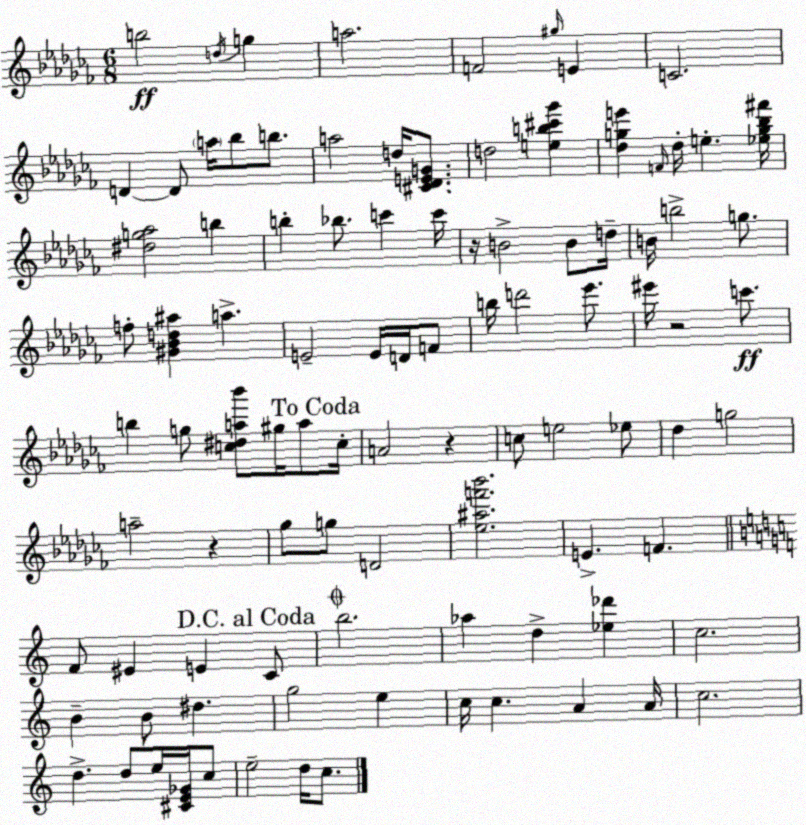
X:1
T:
M:6/8
L:1/8
K:Abm
!ff!=b4 {/=d/2} =g2 | =a6 | =F4 {^g/2} =E2 | =C6 |
=D2- =D =a/2 b =b3/2 | =a4 =d/2 [^C_D=E=G]3/2 | =d4 [=e=b^c'g']2 | [d=g=e']2 {=F/2} .d/2 .=e3 [_e=gb^f']/2 |
[^d=ga]4 =b2 | .=b2 _b3/2 =c'2 =c'/2 | z/2 !accent!=B4 =B !tenuto!=d/2 | =B/2 !accent!=b4 =g3/2 |
.=f [^GB=d^a]2 !accent!=a3 | !tenuto!=E4 =E/2 =D/2 =F | =b/2 =d'4 e'3/2 | ^e'/2 z4 !ff!=c'3/2 |
=b2 =g [=c^d=a_b'] ^g/2 =a .=c/2 "^To Coda"| =A4 z2 | =c =e4 _e | d2 =g4 |
!tenuto!=a4 z2 | g =g =D4 | [e^a=f'b']6 | !accent!=E3 =F3 ||
K:C
F ^E2 =E2 C "^D.C. al Coda"| !coda!b6 | _a2 !accent!d2 [_e_d']2 | c6 |
!tenuto!B2 B ^d3 | g4 e2 | c/2 c3 A2 A/2 | c6 |
!accent!d3 d e/2 [^CE_G]/2 =c | !tenuto!e4 d/2 c3/2 |]